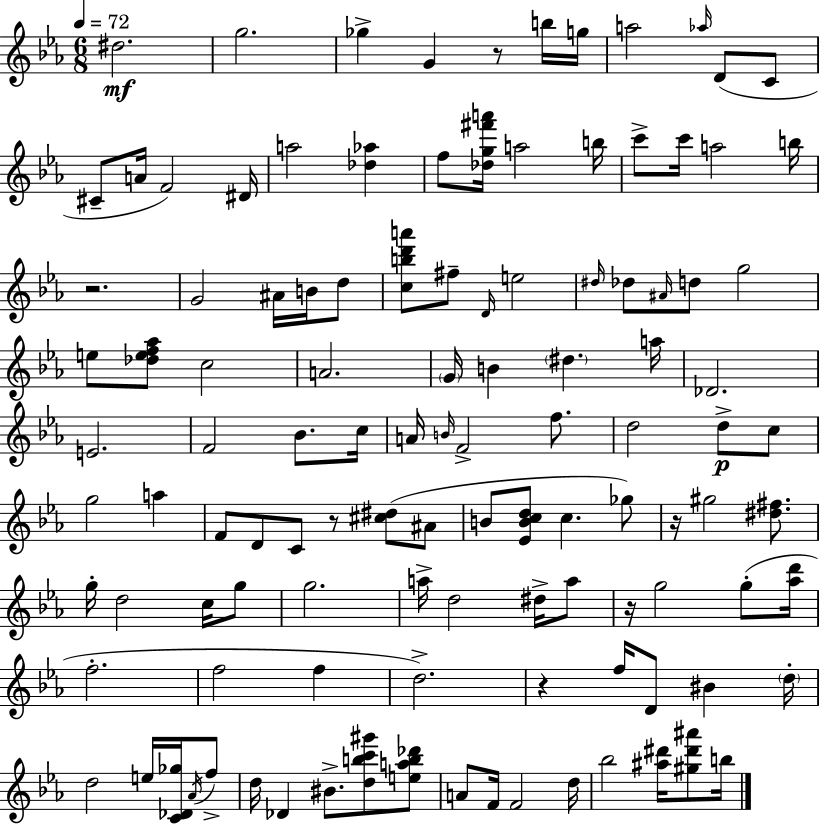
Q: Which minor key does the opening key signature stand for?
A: C minor